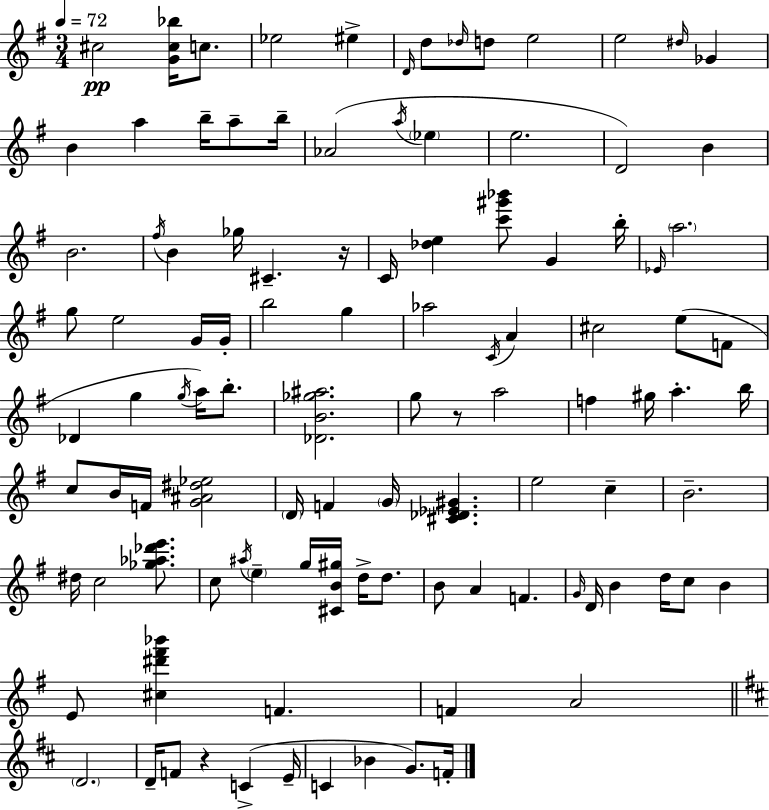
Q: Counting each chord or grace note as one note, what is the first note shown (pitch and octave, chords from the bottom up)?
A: C#5